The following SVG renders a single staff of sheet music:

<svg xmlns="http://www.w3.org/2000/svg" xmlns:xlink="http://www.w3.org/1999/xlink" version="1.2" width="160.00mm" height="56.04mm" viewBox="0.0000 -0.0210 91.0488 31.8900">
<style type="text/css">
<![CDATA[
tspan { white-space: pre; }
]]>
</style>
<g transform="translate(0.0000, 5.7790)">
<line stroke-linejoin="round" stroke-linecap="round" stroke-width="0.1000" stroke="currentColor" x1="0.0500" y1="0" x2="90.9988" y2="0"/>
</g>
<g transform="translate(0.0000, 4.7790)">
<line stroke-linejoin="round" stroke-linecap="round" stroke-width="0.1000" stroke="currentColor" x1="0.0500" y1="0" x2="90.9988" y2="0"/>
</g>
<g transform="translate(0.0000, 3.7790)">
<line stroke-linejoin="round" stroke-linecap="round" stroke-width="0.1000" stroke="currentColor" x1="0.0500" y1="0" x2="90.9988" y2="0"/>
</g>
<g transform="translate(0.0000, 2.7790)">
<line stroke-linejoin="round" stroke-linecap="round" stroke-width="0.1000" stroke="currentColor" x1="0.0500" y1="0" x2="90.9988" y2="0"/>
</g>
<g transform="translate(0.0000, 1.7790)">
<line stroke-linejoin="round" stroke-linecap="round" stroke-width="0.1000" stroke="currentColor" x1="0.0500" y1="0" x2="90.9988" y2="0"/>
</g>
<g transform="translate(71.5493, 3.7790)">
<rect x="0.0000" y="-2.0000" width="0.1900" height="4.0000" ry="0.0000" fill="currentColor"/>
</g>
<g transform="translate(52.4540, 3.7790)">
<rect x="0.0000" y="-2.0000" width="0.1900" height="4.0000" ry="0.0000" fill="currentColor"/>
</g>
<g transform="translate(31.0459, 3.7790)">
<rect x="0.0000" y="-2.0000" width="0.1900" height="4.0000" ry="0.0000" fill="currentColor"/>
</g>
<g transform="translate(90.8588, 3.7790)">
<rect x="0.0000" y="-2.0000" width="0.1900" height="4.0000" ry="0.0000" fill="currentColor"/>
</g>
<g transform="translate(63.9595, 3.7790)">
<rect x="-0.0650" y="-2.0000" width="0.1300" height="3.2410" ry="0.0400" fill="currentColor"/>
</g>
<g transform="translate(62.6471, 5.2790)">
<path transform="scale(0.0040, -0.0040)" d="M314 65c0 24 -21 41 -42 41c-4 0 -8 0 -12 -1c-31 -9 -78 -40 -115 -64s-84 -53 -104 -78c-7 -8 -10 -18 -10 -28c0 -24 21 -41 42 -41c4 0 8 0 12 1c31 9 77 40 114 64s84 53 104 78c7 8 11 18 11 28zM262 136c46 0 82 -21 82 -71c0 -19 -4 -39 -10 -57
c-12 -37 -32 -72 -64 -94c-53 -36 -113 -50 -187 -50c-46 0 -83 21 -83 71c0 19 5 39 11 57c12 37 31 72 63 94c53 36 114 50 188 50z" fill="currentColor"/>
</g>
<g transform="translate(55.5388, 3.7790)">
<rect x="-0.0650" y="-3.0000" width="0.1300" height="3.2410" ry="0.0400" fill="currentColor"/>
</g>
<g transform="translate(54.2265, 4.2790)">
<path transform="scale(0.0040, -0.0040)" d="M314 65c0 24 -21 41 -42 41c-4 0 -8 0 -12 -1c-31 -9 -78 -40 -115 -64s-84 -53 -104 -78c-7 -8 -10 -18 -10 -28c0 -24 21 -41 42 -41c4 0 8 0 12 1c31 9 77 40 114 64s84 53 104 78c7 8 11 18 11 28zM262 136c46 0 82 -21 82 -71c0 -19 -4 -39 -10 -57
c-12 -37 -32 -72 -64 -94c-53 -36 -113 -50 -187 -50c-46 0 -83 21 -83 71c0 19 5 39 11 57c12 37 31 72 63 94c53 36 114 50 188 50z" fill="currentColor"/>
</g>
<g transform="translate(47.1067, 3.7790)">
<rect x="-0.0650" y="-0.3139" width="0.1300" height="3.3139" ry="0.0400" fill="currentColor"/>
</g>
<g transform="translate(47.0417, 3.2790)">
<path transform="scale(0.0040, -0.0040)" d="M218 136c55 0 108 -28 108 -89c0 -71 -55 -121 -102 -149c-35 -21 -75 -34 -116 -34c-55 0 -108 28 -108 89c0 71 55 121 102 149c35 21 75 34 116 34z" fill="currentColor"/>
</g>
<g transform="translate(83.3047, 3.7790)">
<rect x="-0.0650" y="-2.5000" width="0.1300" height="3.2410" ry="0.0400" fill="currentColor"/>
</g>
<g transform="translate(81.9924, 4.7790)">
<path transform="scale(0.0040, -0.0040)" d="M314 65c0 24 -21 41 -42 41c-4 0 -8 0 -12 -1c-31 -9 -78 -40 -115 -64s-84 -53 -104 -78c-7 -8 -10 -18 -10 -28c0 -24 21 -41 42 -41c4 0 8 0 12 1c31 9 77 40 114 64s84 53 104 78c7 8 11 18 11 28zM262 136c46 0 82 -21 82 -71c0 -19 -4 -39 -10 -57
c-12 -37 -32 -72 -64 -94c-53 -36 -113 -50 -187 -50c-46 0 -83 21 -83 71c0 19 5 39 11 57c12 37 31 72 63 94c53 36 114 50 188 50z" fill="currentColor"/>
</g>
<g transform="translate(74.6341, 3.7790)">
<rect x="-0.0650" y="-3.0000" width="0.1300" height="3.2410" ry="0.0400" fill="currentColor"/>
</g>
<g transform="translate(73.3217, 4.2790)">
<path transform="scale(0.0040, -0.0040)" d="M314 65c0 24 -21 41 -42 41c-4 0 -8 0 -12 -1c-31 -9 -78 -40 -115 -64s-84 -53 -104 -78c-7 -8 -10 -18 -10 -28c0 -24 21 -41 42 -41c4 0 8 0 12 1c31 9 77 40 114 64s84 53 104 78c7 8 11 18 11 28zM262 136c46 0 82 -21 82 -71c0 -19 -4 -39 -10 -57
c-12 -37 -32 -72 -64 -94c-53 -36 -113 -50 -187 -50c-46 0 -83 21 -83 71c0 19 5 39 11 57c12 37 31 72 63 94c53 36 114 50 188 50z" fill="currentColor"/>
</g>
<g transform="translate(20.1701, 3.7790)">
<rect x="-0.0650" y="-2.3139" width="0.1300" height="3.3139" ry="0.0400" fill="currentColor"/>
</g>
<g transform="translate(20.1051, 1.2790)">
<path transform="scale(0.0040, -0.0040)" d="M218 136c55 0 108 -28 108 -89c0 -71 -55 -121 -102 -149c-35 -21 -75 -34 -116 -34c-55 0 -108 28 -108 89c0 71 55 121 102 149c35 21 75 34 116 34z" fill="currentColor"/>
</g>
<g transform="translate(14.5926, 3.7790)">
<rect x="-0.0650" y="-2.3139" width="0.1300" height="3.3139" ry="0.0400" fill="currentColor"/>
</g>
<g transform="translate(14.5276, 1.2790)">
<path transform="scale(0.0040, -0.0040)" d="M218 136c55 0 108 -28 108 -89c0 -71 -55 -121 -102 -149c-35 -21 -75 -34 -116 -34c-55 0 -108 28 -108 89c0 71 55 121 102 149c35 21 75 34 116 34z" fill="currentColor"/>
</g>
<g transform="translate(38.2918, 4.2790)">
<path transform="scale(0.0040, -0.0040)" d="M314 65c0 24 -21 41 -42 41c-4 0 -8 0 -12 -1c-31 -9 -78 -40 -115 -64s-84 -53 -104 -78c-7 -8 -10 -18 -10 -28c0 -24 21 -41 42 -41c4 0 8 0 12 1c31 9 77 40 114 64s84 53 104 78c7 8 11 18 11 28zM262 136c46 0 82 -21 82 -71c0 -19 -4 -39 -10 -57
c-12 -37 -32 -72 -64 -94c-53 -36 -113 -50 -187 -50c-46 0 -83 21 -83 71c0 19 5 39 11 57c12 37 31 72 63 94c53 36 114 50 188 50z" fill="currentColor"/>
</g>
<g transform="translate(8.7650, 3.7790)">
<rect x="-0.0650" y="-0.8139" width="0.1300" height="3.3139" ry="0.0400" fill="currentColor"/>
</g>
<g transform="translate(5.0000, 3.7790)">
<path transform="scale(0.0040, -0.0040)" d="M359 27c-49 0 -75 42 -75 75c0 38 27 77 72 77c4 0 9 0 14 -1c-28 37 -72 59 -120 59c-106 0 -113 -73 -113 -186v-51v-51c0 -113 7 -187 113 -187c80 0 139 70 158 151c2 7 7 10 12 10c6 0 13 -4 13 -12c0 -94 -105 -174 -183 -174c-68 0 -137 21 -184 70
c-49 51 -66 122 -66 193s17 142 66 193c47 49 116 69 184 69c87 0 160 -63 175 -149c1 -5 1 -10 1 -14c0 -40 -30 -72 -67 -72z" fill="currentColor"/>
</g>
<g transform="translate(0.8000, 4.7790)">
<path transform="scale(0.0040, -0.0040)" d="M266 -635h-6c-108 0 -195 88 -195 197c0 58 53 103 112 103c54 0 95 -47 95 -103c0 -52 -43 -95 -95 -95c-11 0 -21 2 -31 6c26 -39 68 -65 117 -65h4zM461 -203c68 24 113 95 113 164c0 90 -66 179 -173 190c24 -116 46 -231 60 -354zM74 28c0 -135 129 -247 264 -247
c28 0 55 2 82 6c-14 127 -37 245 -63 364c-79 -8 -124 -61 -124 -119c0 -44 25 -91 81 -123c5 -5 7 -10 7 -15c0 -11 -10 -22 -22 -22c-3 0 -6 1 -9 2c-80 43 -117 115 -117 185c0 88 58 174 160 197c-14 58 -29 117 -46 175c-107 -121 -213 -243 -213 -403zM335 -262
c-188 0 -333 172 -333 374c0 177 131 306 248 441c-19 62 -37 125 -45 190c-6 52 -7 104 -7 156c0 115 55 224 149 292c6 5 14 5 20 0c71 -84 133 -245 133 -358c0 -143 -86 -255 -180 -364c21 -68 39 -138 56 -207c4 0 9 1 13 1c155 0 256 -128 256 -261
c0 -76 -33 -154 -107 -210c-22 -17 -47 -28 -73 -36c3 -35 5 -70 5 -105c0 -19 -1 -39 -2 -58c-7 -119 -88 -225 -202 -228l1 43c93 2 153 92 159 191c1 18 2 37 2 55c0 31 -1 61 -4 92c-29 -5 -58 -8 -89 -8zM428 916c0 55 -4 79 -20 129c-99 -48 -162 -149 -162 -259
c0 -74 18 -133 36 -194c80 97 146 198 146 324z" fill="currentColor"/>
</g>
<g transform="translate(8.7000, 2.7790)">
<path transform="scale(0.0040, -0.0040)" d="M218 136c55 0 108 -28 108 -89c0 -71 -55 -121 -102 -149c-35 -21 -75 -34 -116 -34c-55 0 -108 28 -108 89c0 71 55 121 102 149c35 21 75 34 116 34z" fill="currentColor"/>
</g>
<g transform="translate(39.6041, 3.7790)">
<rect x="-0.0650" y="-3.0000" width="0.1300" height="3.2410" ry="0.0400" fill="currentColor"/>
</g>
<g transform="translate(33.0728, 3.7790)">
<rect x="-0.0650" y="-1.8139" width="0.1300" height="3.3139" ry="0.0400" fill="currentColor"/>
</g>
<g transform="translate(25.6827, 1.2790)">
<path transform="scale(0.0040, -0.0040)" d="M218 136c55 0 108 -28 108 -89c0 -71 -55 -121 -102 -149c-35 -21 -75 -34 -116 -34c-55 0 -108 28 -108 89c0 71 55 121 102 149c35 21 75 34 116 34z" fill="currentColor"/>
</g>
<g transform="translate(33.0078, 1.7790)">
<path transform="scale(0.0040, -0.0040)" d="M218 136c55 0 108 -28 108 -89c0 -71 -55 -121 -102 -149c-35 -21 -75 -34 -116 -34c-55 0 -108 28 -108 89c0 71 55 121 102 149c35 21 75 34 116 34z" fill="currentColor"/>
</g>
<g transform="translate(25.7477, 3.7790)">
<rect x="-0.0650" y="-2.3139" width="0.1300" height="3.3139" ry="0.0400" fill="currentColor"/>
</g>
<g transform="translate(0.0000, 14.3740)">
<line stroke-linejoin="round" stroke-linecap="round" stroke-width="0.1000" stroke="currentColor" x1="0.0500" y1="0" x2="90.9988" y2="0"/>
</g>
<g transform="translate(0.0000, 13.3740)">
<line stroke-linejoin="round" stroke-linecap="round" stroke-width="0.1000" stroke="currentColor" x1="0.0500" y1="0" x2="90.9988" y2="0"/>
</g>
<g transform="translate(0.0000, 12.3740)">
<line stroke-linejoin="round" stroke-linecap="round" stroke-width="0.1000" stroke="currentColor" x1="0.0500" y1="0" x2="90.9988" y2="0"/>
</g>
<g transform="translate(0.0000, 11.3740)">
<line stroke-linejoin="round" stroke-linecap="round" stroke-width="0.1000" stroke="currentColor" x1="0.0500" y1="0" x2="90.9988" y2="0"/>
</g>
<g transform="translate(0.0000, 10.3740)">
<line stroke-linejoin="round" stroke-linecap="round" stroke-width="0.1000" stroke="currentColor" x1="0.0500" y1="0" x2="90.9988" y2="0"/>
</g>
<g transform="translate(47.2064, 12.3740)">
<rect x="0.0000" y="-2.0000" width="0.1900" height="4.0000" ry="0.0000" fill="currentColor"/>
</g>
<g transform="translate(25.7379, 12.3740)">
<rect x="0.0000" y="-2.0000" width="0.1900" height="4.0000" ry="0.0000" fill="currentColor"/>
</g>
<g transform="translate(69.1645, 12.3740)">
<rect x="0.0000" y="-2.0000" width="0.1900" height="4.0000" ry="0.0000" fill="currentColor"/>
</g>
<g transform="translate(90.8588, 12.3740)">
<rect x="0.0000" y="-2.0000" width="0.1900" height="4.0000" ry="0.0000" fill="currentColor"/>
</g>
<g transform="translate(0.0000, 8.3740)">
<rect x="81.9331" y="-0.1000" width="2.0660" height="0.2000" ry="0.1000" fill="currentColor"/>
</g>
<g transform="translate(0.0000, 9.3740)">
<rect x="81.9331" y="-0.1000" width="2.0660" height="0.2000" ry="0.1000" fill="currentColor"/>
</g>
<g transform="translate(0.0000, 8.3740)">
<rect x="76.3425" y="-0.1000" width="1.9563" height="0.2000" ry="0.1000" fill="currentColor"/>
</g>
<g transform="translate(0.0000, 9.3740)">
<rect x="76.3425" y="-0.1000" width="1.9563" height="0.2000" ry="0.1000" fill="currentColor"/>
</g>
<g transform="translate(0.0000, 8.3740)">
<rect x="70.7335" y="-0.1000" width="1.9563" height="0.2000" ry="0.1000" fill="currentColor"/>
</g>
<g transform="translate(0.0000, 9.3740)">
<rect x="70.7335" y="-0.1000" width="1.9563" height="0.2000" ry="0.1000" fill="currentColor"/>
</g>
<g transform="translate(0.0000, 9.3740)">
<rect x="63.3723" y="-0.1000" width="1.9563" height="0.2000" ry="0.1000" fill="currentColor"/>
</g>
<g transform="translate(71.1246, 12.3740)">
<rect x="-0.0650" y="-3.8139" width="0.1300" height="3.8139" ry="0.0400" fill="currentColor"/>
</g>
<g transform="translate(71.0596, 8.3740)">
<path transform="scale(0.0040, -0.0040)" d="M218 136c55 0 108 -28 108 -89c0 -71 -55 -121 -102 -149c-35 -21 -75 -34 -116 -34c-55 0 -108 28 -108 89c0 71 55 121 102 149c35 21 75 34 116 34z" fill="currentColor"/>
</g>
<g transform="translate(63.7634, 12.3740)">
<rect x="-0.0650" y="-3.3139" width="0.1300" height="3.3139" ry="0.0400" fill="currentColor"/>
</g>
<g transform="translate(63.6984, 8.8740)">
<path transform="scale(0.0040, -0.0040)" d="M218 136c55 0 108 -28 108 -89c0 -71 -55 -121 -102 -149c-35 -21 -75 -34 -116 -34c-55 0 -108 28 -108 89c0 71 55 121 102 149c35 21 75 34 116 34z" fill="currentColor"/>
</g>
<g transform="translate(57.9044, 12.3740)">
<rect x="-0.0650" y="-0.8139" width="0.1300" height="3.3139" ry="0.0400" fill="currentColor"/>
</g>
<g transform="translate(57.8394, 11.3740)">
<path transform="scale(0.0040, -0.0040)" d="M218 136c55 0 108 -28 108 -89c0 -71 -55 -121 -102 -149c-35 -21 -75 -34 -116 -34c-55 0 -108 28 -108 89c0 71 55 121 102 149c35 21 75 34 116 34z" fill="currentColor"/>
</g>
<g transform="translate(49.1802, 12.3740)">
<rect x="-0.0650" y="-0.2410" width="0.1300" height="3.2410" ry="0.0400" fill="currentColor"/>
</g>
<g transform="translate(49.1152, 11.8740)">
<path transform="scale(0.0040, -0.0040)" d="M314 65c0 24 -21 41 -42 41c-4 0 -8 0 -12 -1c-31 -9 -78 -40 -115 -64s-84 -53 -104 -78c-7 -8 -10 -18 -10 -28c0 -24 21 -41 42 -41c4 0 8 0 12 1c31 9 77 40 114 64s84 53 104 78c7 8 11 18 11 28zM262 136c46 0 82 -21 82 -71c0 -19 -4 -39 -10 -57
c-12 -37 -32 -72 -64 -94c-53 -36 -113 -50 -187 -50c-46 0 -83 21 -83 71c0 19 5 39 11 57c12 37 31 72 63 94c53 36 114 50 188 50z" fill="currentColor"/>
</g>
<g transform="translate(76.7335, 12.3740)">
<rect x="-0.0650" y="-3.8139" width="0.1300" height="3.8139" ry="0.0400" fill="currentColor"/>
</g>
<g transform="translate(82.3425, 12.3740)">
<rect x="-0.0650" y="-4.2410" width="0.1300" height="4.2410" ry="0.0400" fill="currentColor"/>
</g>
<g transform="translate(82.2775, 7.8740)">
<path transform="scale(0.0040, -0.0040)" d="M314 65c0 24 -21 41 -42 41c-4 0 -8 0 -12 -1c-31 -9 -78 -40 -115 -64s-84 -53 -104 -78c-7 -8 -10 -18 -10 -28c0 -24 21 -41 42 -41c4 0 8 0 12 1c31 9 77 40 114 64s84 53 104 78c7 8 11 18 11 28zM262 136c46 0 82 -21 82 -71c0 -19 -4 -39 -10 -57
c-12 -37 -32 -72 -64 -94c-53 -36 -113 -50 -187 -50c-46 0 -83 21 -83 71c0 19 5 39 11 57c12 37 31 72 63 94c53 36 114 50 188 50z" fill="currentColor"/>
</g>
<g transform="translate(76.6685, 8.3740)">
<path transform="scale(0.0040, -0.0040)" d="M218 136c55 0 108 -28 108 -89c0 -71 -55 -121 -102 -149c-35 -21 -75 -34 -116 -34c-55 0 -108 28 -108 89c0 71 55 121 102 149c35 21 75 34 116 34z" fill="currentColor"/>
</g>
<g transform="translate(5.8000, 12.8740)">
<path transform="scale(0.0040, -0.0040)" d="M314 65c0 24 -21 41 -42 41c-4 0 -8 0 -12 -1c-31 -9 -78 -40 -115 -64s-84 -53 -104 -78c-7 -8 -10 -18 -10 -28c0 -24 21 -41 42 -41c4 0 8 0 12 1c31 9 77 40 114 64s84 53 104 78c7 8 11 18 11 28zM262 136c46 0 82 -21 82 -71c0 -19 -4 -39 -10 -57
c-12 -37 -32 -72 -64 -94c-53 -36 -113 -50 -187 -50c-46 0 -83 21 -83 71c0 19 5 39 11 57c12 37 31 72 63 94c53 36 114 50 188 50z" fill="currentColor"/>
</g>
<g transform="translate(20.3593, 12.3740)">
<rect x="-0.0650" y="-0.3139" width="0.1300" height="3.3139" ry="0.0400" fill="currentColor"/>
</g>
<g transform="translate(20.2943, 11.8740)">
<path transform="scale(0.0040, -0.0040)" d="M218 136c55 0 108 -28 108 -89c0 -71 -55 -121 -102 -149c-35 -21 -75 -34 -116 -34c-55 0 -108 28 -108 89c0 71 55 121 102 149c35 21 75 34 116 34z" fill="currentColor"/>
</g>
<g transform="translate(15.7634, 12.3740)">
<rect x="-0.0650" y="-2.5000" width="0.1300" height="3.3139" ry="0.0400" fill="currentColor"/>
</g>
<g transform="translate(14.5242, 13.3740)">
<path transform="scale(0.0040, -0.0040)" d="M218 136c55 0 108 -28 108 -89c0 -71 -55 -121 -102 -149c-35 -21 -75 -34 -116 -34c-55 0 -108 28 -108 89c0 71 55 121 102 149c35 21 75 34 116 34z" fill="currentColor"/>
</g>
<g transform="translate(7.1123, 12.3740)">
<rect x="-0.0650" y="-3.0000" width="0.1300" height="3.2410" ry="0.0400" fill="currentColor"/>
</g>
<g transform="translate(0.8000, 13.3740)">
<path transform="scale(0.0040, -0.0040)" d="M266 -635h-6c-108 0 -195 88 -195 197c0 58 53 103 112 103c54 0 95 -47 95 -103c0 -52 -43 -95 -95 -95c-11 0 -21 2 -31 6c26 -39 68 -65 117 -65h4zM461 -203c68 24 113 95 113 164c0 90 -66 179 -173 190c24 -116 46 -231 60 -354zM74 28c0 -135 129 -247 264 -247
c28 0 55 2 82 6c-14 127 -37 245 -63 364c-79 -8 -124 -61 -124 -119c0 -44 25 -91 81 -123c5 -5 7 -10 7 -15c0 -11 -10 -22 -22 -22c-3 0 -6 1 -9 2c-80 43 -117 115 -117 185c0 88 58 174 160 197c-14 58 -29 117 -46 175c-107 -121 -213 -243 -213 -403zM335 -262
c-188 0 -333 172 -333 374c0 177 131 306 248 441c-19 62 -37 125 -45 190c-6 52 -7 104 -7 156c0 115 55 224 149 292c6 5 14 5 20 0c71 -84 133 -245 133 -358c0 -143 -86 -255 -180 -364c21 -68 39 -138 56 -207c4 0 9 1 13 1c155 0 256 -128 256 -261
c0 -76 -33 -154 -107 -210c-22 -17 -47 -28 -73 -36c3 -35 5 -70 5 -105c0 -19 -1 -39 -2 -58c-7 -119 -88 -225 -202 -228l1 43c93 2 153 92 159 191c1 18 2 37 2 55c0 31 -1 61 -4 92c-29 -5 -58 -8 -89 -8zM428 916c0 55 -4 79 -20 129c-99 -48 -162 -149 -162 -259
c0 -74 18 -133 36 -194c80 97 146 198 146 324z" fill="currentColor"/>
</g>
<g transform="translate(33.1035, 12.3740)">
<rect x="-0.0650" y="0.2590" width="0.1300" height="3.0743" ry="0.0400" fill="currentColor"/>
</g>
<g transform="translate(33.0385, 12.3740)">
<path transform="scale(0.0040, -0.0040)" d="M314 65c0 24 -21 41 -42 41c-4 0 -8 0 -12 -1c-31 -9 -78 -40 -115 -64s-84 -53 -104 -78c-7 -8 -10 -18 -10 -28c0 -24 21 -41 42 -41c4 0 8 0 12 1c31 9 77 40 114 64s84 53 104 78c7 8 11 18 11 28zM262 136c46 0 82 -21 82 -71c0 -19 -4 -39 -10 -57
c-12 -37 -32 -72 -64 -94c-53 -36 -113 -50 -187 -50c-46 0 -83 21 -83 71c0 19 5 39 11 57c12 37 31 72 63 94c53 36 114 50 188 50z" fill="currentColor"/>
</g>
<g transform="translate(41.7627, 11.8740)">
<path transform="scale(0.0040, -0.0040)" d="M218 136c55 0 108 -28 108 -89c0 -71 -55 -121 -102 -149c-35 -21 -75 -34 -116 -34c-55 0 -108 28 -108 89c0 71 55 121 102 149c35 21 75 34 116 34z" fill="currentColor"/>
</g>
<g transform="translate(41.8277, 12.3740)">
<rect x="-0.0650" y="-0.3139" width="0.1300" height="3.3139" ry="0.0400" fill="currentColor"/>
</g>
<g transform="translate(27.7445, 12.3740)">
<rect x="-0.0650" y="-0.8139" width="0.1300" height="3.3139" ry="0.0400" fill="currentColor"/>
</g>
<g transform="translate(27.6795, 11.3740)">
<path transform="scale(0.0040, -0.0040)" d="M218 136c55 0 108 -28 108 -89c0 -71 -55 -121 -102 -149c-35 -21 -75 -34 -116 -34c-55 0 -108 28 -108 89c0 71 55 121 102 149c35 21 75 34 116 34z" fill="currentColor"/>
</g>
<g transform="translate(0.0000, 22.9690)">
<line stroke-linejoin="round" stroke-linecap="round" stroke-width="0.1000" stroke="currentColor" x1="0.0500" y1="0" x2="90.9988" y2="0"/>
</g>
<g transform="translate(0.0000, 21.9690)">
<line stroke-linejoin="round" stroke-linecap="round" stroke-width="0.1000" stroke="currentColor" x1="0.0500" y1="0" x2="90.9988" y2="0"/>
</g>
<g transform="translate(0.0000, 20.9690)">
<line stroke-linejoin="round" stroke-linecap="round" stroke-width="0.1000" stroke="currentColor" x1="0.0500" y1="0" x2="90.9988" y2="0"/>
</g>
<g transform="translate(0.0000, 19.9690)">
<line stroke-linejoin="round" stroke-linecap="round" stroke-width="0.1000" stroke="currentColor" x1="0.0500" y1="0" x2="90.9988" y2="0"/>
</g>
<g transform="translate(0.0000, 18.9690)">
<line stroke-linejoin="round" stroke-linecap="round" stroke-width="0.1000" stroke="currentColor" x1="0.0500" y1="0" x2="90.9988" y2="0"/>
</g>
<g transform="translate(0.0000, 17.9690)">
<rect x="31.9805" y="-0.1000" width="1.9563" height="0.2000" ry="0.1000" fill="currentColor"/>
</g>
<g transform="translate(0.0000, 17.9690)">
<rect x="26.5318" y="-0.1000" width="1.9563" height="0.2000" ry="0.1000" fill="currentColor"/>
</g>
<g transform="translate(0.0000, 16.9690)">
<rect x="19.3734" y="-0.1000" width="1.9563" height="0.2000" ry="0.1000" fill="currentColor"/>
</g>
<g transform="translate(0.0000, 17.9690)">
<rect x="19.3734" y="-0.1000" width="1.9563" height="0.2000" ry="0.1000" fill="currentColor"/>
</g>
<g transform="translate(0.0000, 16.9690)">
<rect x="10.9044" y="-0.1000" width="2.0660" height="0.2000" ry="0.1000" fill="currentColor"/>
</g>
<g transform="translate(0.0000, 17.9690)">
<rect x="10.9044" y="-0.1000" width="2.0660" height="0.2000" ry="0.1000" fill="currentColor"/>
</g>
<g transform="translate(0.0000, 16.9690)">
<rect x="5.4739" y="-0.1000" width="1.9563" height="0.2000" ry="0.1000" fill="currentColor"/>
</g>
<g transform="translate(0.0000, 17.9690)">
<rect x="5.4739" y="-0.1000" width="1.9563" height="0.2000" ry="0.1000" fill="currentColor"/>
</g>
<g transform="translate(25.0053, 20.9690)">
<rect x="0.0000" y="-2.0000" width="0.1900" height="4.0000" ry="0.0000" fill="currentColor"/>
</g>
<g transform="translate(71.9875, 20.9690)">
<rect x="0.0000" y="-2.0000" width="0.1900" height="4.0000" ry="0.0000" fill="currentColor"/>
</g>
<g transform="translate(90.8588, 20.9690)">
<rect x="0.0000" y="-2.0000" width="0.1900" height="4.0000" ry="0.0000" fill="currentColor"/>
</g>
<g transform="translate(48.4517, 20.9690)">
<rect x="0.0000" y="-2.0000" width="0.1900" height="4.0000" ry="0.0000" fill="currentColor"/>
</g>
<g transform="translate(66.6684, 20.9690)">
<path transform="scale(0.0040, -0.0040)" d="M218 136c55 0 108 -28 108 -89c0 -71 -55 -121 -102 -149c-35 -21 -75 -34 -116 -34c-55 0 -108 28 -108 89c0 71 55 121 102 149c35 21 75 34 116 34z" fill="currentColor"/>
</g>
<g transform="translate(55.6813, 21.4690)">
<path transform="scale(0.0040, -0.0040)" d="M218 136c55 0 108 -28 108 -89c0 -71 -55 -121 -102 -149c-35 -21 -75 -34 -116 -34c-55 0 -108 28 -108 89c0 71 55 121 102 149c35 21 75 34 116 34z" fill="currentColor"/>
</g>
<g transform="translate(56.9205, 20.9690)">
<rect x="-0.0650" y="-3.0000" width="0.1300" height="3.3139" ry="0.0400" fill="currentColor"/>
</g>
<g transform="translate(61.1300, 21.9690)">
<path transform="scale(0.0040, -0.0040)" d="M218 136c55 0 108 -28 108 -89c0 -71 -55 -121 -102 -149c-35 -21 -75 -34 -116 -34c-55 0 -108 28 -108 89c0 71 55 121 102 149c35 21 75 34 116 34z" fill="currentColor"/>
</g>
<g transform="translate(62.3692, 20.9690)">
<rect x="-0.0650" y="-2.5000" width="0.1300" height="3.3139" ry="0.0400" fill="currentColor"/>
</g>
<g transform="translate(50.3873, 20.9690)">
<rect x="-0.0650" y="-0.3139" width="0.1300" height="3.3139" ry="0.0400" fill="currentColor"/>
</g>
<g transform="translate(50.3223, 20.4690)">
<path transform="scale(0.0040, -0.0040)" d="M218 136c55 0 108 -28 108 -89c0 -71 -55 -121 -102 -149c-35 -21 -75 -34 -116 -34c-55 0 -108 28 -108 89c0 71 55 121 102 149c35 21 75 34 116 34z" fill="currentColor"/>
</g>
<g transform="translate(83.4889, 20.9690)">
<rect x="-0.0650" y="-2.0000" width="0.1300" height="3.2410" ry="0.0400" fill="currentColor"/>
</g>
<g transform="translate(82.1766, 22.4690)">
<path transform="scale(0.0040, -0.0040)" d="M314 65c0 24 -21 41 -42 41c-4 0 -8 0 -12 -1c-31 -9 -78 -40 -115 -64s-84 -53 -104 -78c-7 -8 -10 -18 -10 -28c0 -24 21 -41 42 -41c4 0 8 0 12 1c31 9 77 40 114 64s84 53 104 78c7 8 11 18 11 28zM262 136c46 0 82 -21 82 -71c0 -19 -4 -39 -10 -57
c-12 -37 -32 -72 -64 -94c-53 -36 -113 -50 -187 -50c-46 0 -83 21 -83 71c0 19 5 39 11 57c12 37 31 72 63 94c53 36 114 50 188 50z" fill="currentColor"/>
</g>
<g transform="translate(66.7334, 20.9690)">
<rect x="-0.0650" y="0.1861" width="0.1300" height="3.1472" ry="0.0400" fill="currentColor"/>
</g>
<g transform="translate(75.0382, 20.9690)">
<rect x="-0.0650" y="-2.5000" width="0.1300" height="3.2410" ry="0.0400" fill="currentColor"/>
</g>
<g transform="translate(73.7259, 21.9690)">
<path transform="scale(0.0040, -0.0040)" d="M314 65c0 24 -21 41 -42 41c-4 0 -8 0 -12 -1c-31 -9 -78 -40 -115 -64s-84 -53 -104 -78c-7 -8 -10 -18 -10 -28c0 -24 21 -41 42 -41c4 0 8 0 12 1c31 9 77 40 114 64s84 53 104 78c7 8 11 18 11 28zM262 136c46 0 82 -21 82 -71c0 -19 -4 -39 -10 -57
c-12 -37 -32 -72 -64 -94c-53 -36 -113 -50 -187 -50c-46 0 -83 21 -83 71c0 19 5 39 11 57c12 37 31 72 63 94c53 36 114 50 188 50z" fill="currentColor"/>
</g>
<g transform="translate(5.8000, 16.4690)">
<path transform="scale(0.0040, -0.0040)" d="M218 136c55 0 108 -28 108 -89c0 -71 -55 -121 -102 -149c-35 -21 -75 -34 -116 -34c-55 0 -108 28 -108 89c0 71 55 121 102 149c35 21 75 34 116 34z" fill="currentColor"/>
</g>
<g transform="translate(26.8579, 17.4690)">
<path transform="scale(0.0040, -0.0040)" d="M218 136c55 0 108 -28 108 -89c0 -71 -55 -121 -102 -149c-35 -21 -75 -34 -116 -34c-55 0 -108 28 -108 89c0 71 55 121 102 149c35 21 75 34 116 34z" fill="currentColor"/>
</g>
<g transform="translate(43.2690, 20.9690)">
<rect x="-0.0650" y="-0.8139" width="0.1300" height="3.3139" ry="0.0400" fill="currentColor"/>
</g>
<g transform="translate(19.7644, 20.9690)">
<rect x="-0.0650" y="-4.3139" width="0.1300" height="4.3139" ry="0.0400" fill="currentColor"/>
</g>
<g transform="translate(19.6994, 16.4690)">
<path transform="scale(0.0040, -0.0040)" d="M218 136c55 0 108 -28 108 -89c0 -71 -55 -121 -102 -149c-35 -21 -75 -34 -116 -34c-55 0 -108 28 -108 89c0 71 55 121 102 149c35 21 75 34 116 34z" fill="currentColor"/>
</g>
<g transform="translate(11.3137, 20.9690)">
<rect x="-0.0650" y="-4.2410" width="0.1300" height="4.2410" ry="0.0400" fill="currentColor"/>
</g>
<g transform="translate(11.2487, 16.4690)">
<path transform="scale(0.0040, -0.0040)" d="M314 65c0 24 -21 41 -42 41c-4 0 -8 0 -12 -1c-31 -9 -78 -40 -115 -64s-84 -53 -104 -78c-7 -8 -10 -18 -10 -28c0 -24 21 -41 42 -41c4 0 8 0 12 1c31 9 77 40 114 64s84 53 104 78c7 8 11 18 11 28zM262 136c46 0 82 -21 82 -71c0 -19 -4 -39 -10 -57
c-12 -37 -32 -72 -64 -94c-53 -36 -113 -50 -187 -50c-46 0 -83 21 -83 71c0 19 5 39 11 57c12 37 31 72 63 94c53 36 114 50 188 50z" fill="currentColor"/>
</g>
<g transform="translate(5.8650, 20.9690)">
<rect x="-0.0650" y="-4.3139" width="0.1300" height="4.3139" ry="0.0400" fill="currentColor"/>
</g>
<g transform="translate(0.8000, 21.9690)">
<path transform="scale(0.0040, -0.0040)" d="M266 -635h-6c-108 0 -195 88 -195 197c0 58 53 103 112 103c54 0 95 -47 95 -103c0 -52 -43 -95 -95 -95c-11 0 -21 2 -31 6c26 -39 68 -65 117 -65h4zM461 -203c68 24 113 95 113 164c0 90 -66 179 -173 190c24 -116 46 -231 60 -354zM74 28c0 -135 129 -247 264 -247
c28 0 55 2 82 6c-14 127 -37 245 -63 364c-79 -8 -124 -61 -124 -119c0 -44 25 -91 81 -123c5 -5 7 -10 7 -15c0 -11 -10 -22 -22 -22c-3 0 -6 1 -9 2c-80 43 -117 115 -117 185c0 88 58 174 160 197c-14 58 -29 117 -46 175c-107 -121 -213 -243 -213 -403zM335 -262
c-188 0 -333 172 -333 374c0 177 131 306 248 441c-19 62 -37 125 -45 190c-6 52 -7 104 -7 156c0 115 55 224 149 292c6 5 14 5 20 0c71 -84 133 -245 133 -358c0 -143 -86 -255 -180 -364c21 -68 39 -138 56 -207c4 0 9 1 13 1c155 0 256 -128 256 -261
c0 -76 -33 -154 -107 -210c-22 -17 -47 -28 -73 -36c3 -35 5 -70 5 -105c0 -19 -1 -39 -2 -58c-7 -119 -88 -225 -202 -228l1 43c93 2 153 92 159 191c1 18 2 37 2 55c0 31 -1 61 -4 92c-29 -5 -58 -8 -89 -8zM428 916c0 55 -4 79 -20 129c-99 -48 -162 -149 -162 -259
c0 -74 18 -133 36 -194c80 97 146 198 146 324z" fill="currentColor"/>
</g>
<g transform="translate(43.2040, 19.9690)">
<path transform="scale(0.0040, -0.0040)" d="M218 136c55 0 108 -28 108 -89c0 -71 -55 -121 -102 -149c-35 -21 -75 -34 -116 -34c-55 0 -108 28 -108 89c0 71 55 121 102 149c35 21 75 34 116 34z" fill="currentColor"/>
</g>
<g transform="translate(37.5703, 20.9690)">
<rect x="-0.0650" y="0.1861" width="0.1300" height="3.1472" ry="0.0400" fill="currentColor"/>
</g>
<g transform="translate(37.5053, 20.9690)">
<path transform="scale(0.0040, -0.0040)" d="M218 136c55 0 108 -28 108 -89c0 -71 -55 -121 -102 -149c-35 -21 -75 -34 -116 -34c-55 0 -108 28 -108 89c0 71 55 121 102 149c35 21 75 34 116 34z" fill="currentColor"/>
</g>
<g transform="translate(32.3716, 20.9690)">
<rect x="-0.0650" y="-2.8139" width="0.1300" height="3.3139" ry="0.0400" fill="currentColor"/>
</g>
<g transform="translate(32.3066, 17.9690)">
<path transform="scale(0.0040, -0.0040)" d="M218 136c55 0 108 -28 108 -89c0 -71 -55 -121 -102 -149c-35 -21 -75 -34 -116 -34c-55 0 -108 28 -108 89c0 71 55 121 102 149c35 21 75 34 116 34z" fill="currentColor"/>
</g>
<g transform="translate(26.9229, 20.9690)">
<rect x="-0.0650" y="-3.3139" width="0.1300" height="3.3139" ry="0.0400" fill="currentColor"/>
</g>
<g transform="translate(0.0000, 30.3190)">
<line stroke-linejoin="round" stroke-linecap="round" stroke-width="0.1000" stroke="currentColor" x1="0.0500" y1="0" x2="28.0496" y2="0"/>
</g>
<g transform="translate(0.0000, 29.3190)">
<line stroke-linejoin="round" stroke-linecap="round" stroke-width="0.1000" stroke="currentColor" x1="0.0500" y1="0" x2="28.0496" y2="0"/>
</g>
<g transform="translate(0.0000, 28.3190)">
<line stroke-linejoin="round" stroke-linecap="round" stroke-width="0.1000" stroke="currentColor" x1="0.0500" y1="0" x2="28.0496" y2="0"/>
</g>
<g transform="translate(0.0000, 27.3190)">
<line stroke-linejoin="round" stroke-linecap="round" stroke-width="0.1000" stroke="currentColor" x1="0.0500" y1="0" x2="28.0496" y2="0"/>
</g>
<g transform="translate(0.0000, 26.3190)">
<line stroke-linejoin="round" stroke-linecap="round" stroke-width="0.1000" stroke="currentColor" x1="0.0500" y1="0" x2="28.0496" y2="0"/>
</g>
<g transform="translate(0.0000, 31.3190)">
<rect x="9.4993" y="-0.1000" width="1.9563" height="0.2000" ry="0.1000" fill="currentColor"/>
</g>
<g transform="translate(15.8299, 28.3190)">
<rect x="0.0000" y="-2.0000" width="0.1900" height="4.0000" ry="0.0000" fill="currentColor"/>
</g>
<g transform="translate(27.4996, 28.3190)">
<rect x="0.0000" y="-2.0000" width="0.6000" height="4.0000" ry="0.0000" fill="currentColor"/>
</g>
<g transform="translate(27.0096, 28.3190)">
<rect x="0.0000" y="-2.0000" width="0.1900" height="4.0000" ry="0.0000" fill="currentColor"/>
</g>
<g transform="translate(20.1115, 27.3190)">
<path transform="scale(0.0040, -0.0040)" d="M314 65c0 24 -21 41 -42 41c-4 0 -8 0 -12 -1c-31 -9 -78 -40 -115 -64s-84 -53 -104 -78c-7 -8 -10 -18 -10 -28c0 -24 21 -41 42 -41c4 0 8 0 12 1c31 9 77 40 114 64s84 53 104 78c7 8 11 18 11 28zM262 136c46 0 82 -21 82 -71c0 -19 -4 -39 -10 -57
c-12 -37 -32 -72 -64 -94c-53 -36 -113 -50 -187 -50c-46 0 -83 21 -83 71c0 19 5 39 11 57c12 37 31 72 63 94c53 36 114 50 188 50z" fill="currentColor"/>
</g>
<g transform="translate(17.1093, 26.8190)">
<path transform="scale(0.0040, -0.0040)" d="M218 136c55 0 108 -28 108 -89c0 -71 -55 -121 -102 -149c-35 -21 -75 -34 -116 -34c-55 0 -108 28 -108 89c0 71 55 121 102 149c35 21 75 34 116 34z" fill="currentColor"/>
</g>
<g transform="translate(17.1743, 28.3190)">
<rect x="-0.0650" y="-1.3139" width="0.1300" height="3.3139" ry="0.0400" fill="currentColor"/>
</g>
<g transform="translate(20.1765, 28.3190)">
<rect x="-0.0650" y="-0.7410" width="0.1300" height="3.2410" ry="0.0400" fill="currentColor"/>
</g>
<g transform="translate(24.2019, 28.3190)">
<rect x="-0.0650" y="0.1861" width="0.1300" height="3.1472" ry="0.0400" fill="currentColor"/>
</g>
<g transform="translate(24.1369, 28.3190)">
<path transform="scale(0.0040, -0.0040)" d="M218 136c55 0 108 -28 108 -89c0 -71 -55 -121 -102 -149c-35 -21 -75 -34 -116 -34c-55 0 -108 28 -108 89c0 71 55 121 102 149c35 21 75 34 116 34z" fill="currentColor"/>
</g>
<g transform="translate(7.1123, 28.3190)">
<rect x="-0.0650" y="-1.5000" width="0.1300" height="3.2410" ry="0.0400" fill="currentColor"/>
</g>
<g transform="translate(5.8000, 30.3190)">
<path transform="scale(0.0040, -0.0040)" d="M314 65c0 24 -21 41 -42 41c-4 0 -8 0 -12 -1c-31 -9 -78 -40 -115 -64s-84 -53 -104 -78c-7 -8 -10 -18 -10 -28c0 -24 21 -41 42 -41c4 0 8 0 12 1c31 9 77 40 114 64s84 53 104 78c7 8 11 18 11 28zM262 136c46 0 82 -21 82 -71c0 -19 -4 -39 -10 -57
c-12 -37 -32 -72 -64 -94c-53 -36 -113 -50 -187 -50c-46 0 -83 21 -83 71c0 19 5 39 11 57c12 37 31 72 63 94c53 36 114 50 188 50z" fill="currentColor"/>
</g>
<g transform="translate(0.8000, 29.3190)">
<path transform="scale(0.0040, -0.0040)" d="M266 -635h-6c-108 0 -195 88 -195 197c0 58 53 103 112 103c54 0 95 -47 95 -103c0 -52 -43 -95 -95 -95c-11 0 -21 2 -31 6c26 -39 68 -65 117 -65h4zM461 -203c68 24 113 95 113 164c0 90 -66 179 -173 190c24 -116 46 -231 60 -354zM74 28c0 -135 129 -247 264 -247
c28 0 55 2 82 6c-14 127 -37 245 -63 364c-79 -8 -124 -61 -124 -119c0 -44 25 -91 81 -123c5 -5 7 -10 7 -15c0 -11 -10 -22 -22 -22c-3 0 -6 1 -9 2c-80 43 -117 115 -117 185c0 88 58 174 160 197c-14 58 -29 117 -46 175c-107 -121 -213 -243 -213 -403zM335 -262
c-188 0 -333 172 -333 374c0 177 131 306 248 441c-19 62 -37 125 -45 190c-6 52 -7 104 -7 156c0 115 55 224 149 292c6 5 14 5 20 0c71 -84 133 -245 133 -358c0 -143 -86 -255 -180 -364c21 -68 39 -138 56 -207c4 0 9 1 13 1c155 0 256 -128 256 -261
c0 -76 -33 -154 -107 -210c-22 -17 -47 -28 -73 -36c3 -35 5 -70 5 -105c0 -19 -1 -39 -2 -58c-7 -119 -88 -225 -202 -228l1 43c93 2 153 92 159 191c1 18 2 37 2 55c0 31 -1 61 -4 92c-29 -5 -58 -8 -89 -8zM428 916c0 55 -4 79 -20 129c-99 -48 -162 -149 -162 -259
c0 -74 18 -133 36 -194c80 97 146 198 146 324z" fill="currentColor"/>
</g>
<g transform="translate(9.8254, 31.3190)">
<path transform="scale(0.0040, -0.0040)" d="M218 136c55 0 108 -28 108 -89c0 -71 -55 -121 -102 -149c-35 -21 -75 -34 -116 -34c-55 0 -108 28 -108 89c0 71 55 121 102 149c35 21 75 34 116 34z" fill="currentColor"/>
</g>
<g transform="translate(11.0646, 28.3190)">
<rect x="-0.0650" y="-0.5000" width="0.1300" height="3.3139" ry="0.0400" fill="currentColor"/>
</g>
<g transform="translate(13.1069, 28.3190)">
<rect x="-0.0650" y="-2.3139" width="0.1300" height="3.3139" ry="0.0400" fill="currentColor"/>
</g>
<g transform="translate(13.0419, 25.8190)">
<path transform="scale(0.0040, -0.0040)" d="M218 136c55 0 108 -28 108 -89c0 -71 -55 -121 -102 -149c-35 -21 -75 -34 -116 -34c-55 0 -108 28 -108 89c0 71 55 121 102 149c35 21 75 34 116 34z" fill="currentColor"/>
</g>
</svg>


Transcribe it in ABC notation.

X:1
T:
M:C
L:1/8
K:C
d2 g2 g2 g2 | f2 A4 c2 | A4 F4 | A4 G4 |
A4 G2 c2 | d2 B4 c2 | c4 d2 b2 | c'2 c'2 d'4 |
d'2 d'4 d'2 | b2 a2 B2 d2 | c2 A2 G2 B2 | G4 F4 |
E4 C2 g2 | e2 d4 B2 |]